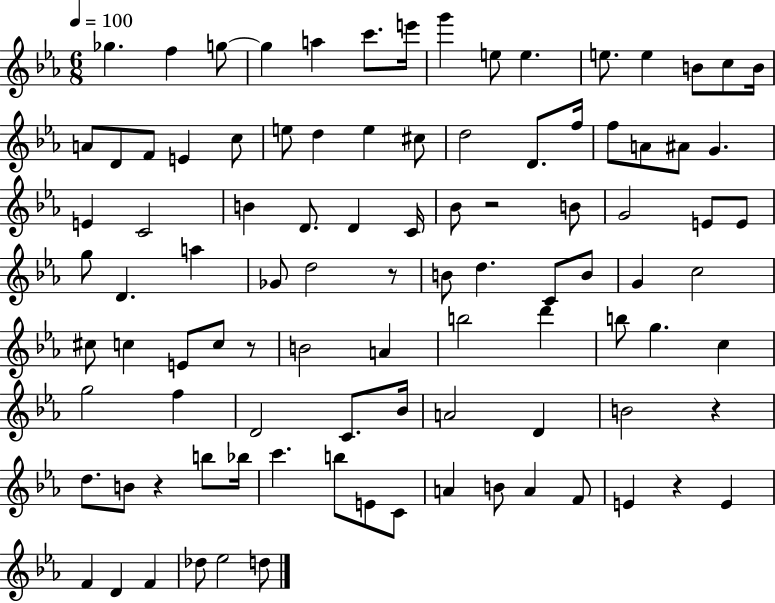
{
  \clef treble
  \numericTimeSignature
  \time 6/8
  \key ees \major
  \tempo 4 = 100
  ges''4. f''4 g''8~ | g''4 a''4 c'''8. e'''16 | g'''4 e''8 e''4. | e''8. e''4 b'8 c''8 b'16 | \break a'8 d'8 f'8 e'4 c''8 | e''8 d''4 e''4 cis''8 | d''2 d'8. f''16 | f''8 a'8 ais'8 g'4. | \break e'4 c'2 | b'4 d'8. d'4 c'16 | bes'8 r2 b'8 | g'2 e'8 e'8 | \break g''8 d'4. a''4 | ges'8 d''2 r8 | b'8 d''4. c'8 b'8 | g'4 c''2 | \break cis''8 c''4 e'8 c''8 r8 | b'2 a'4 | b''2 d'''4 | b''8 g''4. c''4 | \break g''2 f''4 | d'2 c'8. bes'16 | a'2 d'4 | b'2 r4 | \break d''8. b'8 r4 b''8 bes''16 | c'''4. b''8 e'8 c'8 | a'4 b'8 a'4 f'8 | e'4 r4 e'4 | \break f'4 d'4 f'4 | des''8 ees''2 d''8 | \bar "|."
}